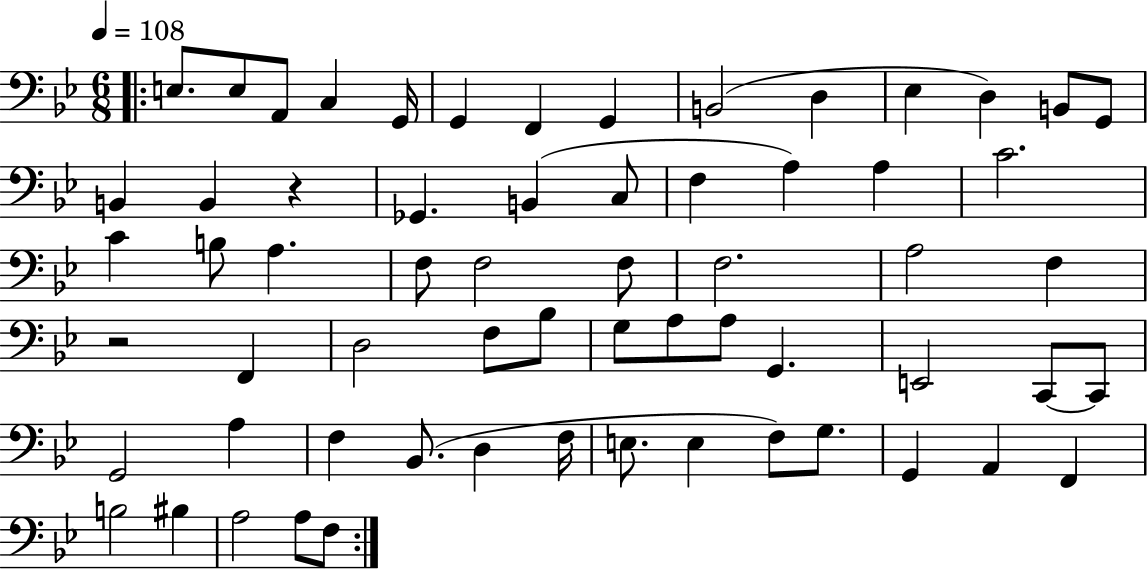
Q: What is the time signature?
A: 6/8